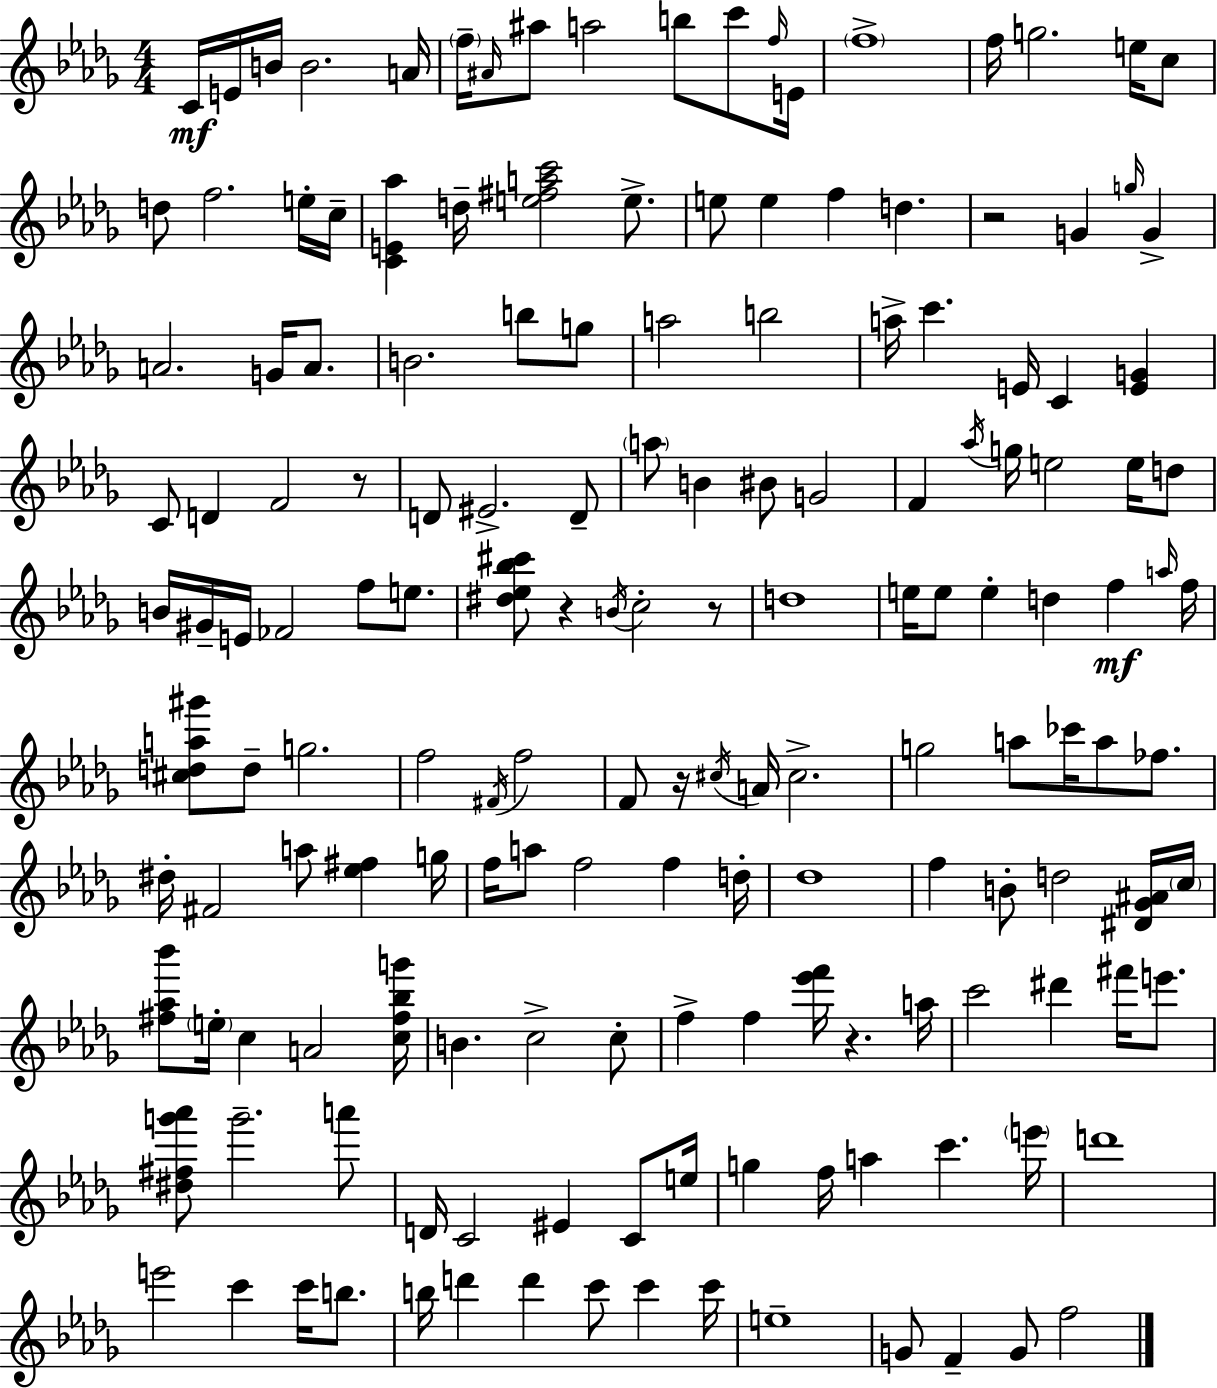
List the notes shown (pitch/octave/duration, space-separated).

C4/s E4/s B4/s B4/h. A4/s F5/s {A#4/s} A#5/e A5/h B5/e C6/e {F5/s} E4/s F5/w F5/s G5/h. E5/s C5/e D5/e F5/h. E5/s C5/s [C4,E4,Ab5]/q D5/s [E5,F#5,A5,C6]/h E5/e. E5/e E5/q F5/q D5/q. R/h G4/q {G5/s} G4/q A4/h. G4/s A4/e. B4/h. B5/e G5/e A5/h B5/h A5/s C6/q. E4/s C4/q [E4,G4]/q C4/e D4/q F4/h R/e D4/e E#4/h. D4/e A5/e B4/q B#4/e G4/h F4/q {Ab5/s} G5/s E5/h E5/s D5/e B4/s G#4/s E4/s Fb4/h F5/e E5/e. [D#5,Eb5,Bb5,C#6]/e R/q {B4/s} C5/h R/e D5/w E5/s E5/e E5/q D5/q F5/q {A5/s} F5/s [C#5,D5,A5,G#6]/e D5/e G5/h. F5/h {F#4/s} F5/h F4/e R/s {C#5/s} A4/s C#5/h. G5/h A5/e Cb6/s A5/e Fb5/e. D#5/s F#4/h A5/e [Eb5,F#5]/q G5/s F5/s A5/e F5/h F5/q D5/s Db5/w F5/q B4/e D5/h [D#4,Gb4,A#4]/s C5/s [F#5,Ab5,Bb6]/e E5/s C5/q A4/h [C5,F#5,Bb5,G6]/s B4/q. C5/h C5/e F5/q F5/q [Eb6,F6]/s R/q. A5/s C6/h D#6/q F#6/s E6/e. [D#5,F#5,G6,Ab6]/e G6/h. A6/e D4/s C4/h E#4/q C4/e E5/s G5/q F5/s A5/q C6/q. E6/s D6/w E6/h C6/q C6/s B5/e. B5/s D6/q D6/q C6/e C6/q C6/s E5/w G4/e F4/q G4/e F5/h